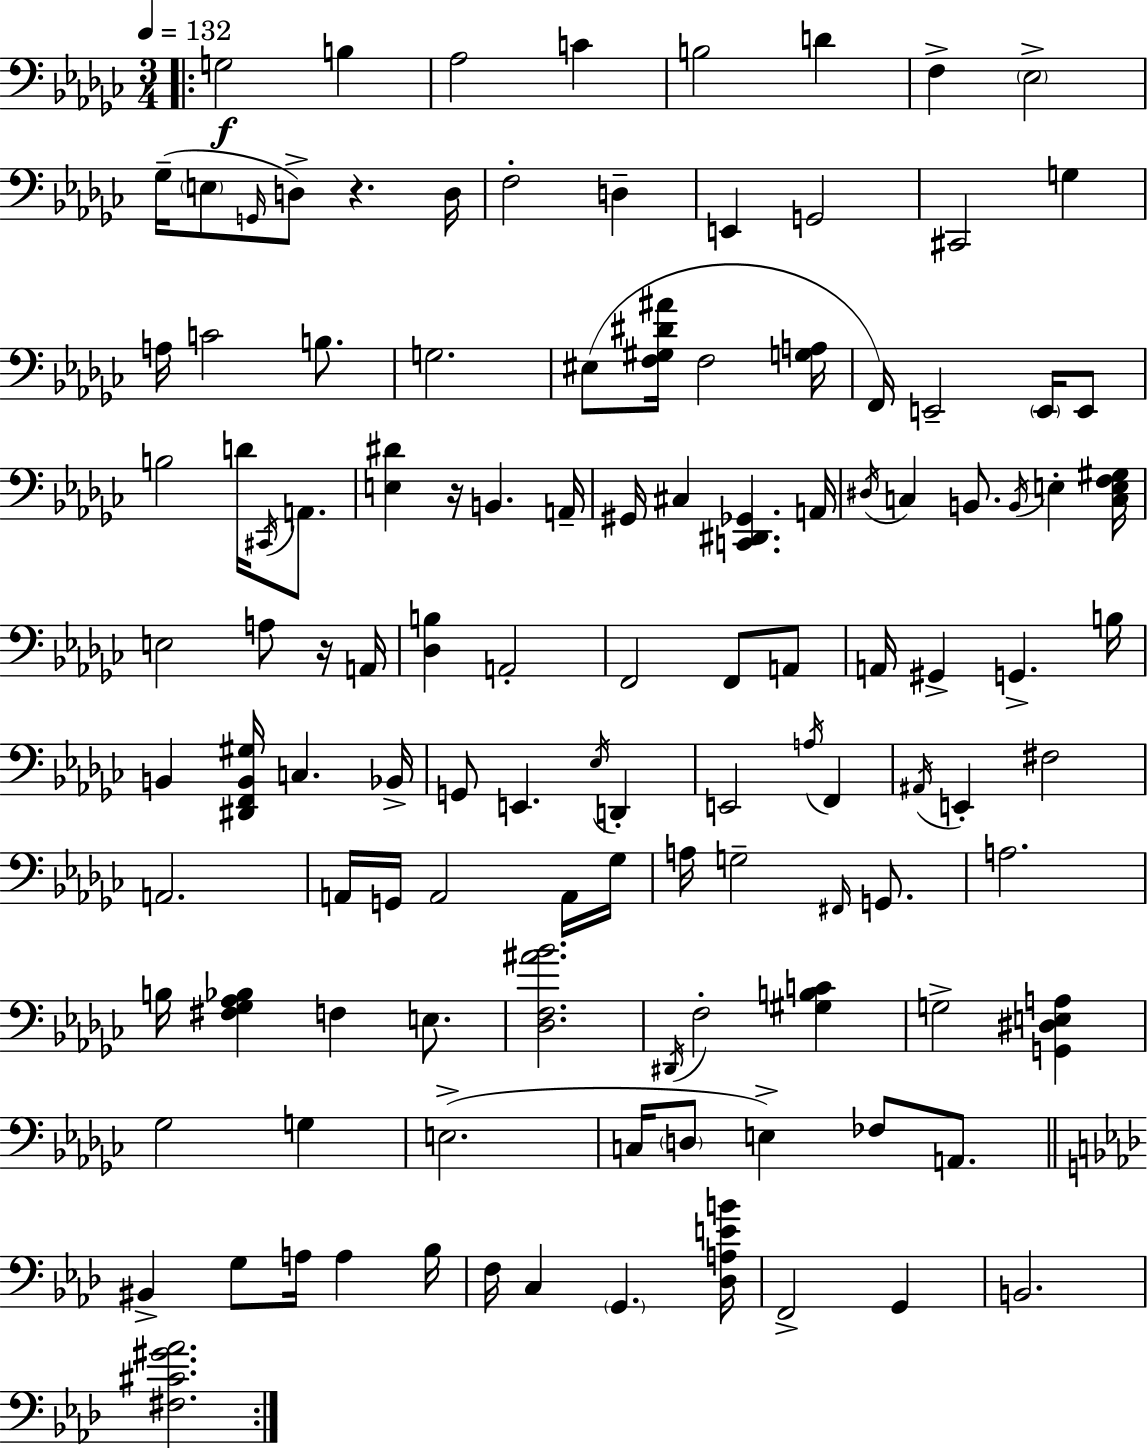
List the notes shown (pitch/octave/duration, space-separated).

G3/h B3/q Ab3/h C4/q B3/h D4/q F3/q Eb3/h Gb3/s E3/e {G2/s} D3/e R/q. D3/s F3/h D3/q E2/q G2/h C#2/h G3/q A3/s C4/h B3/e. G3/h. E#3/e [F3,G#3,D#4,A#4]/s F3/h [G3,A3]/s F2/s E2/h E2/s E2/e B3/h D4/s {C#2/s} A2/e. [E3,D#4]/q R/s B2/q. A2/s G#2/s C#3/q [C2,D#2,Gb2]/q. A2/s {D#3/s} C3/q B2/e. {B2/s} E3/q [C3,E3,F3,G#3]/s E3/h A3/e R/s A2/s [Db3,B3]/q A2/h F2/h F2/e A2/e A2/s G#2/q G2/q. B3/s B2/q [D#2,F2,B2,G#3]/s C3/q. Bb2/s G2/e E2/q. {Eb3/s} D2/q E2/h {A3/s} F2/q {A#2/s} E2/q F#3/h A2/h. A2/s G2/s A2/h A2/s Gb3/s A3/s G3/h {F#2/s} G2/e. A3/h. B3/s [F#3,Gb3,Ab3,Bb3]/q F3/q E3/e. [Db3,F3,A#4,Bb4]/h. {D#2/s} F3/h [G#3,B3,C4]/q G3/h [G2,D#3,E3,A3]/q Gb3/h G3/q E3/h. C3/s D3/e E3/q Fb3/e A2/e. B#2/q G3/e A3/s A3/q Bb3/s F3/s C3/q G2/q. [Db3,A3,E4,B4]/s F2/h G2/q B2/h. [F#3,C#4,G#4,Ab4]/h.